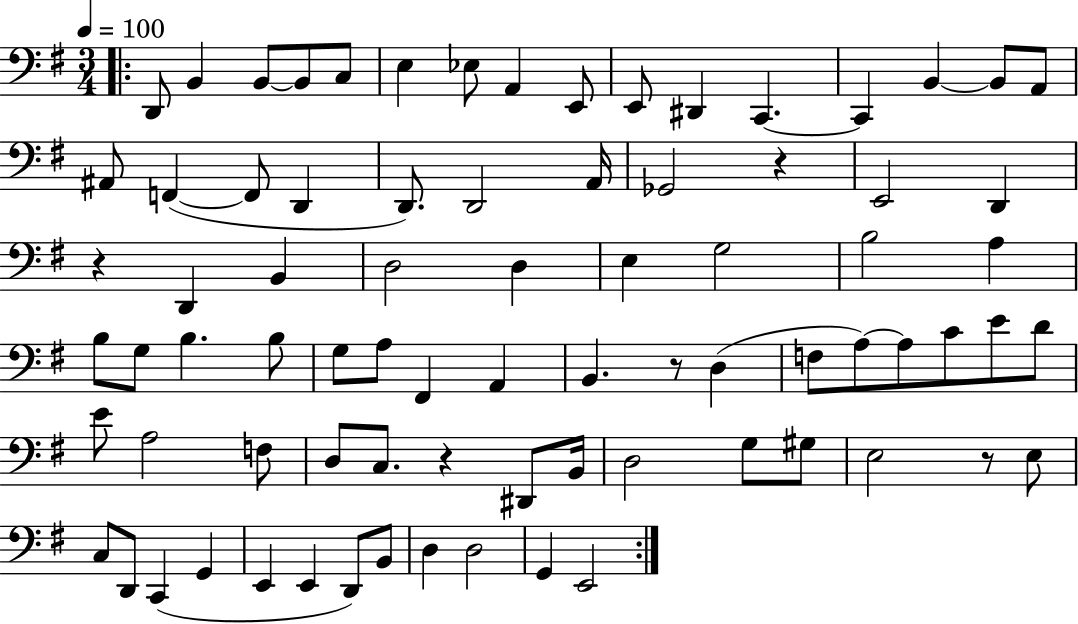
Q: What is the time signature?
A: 3/4